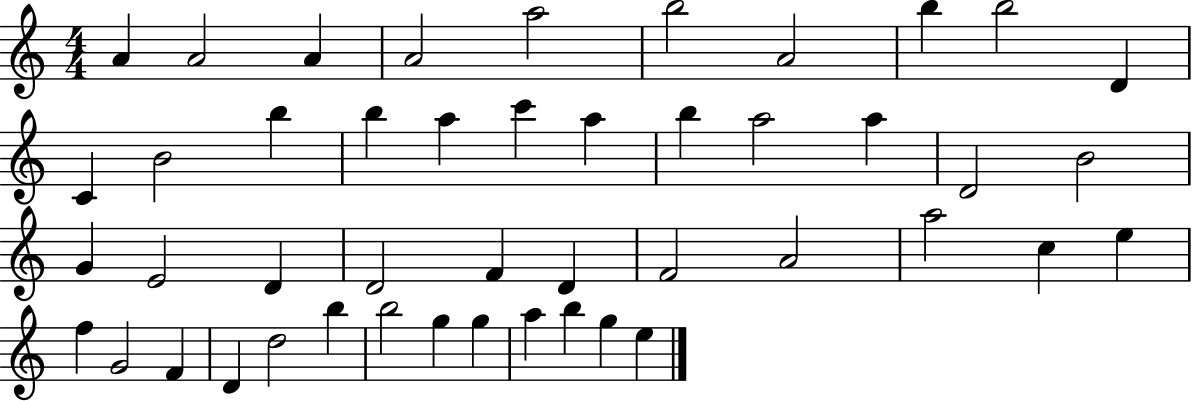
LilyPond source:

{
  \clef treble
  \numericTimeSignature
  \time 4/4
  \key c \major
  a'4 a'2 a'4 | a'2 a''2 | b''2 a'2 | b''4 b''2 d'4 | \break c'4 b'2 b''4 | b''4 a''4 c'''4 a''4 | b''4 a''2 a''4 | d'2 b'2 | \break g'4 e'2 d'4 | d'2 f'4 d'4 | f'2 a'2 | a''2 c''4 e''4 | \break f''4 g'2 f'4 | d'4 d''2 b''4 | b''2 g''4 g''4 | a''4 b''4 g''4 e''4 | \break \bar "|."
}